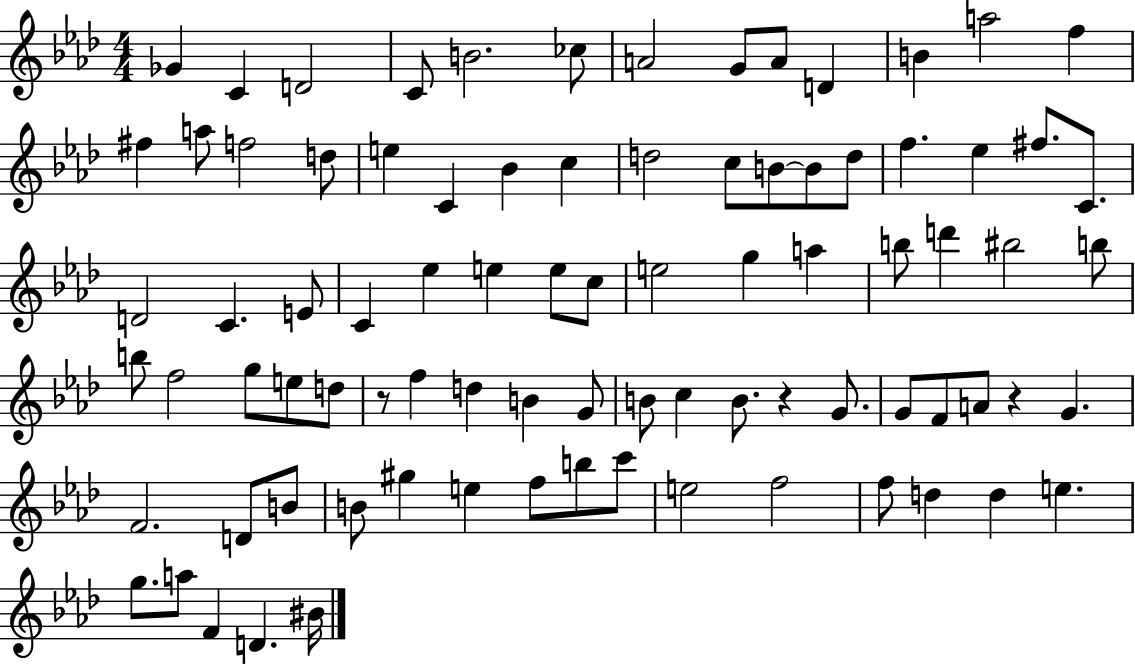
X:1
T:
M:4/4
L:1/8
K:Ab
_G2 C2 =D4 | C =B6 _c | =A4 G =A =D2 | =B2 =a4 f2 |
^f2 =a =f4 =d | =e2 C2 B2 c2 | =d4 c =B- =B =d | f3 e2 ^f3/2 C3/2 |
=D4 C3 =E | C2 e2 =e2 =e c | =e4 g2 =a2 | =b =d'2 ^b4 =b |
=b f4 g =e =d | z f2 =d2 =B2 G | =B c2 =B3/2 z2 G3/2 | G F =A z2 G3 |
F6 =D =B | =B ^g2 =e2 f =b c' | =e4 f4 | f =d2 =d2 =e3 |
g3/2 =a F2 =D3 ^B/2 |]